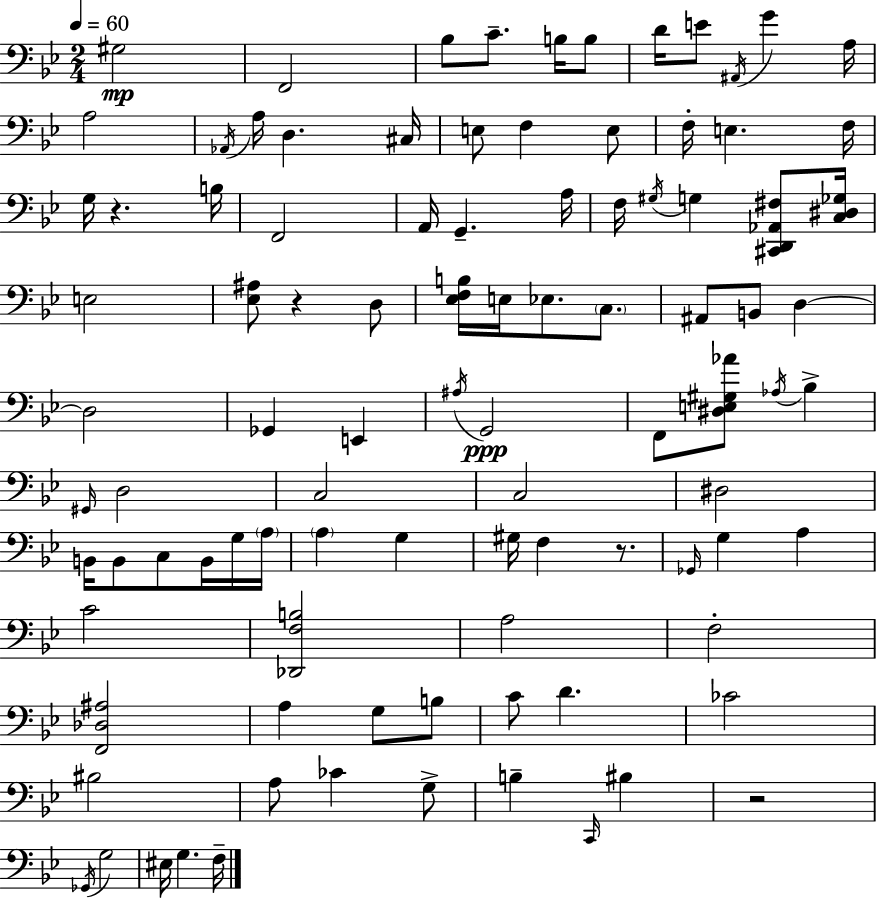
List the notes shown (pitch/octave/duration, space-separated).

G#3/h F2/h Bb3/e C4/e. B3/s B3/e D4/s E4/e {A#2/s} G4/q A3/s A3/h {Ab2/s} A3/s D3/q. C#3/s E3/e F3/q E3/e F3/s E3/q. F3/s G3/s R/q. B3/s F2/h A2/s G2/q. A3/s F3/s {G#3/s} G3/q [C#2,D2,Ab2,F#3]/e [C3,D#3,Gb3]/s E3/h [Eb3,A#3]/e R/q D3/e [Eb3,F3,B3]/s E3/s Eb3/e. C3/e. A#2/e B2/e D3/q D3/h Gb2/q E2/q {A#3/s} G2/h F2/e [D#3,E3,G#3,Ab4]/e {Ab3/s} Bb3/q {G#2/s} D3/h C3/h C3/h D#3/h B2/s B2/e C3/e B2/s G3/s A3/s A3/q G3/q G#3/s F3/q R/e. {Gb2/s} G3/q A3/q C4/h [Db2,F3,B3]/h A3/h F3/h [F2,Db3,A#3]/h A3/q G3/e B3/e C4/e D4/q. Cb4/h B#3/h A3/e Cb4/q G3/e B3/q {C2/s} B#3/q R/h {Gb2/s} G3/h E#3/s G3/q. F3/s